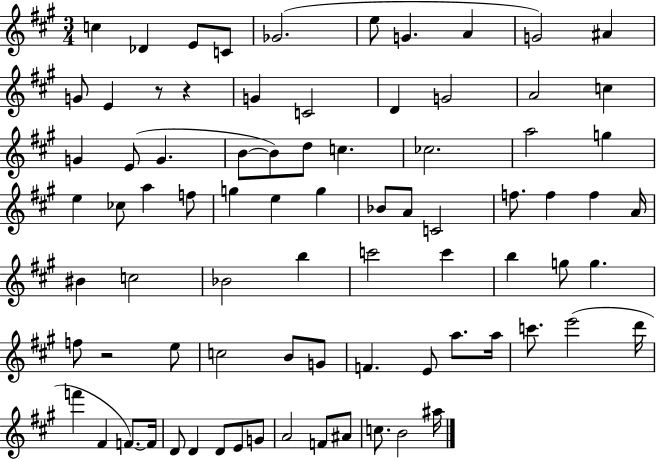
{
  \clef treble
  \numericTimeSignature
  \time 3/4
  \key a \major
  c''4 des'4 e'8 c'8 | ges'2.( | e''8 g'4. a'4 | g'2) ais'4 | \break g'8 e'4 r8 r4 | g'4 c'2 | d'4 g'2 | a'2 c''4 | \break g'4 e'8( g'4. | b'8~ b'8) d''8 c''4. | ces''2. | a''2 g''4 | \break e''4 ces''8 a''4 f''8 | g''4 e''4 g''4 | bes'8 a'8 c'2 | f''8. f''4 f''4 a'16 | \break bis'4 c''2 | bes'2 b''4 | c'''2 c'''4 | b''4 g''8 g''4. | \break f''8 r2 e''8 | c''2 b'8 g'8 | f'4. e'8 a''8. a''16 | c'''8. e'''2( d'''16 | \break f'''4 fis'4 f'8.~) f'16 | d'8 d'4 d'8 e'8 g'8 | a'2 f'8 ais'8 | c''8. b'2 ais''16 | \break \bar "|."
}